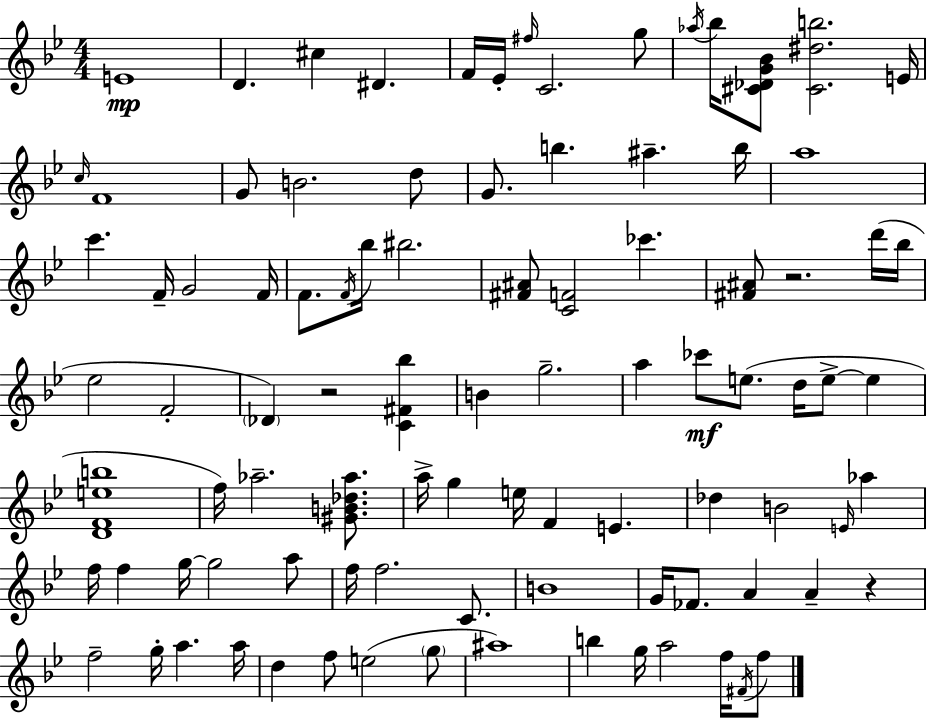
E4/w D4/q. C#5/q D#4/q. F4/s Eb4/s {F#5/s} C4/h. G5/e {Ab5/s} Bb5/s [C#4,Db4,G4,Bb4]/e [C#4,D#5,B5]/h. E4/s {C5/s} F4/w G4/e B4/h. D5/e G4/e. B5/q. A#5/q. B5/s A5/w C6/q. F4/s G4/h F4/s F4/e. {F4/s} Bb5/s B#5/h. [F#4,A#4]/e [C4,F4]/h Cb6/q. [F#4,A#4]/e R/h. D6/s Bb5/s Eb5/h F4/h Db4/q R/h [C4,F#4,Bb5]/q B4/q G5/h. A5/q Cb6/e E5/e. D5/s E5/e E5/q [D4,F4,E5,B5]/w F5/s Ab5/h. [G#4,B4,Db5,Ab5]/e. A5/s G5/q E5/s F4/q E4/q. Db5/q B4/h {E4/s} Ab5/q F5/s F5/q G5/s G5/h A5/e F5/s F5/h. C4/e. B4/w G4/s Fb4/e. A4/q A4/q R/q F5/h G5/s A5/q. A5/s D5/q F5/e E5/h G5/e A#5/w B5/q G5/s A5/h F5/s {F#4/s} F5/e